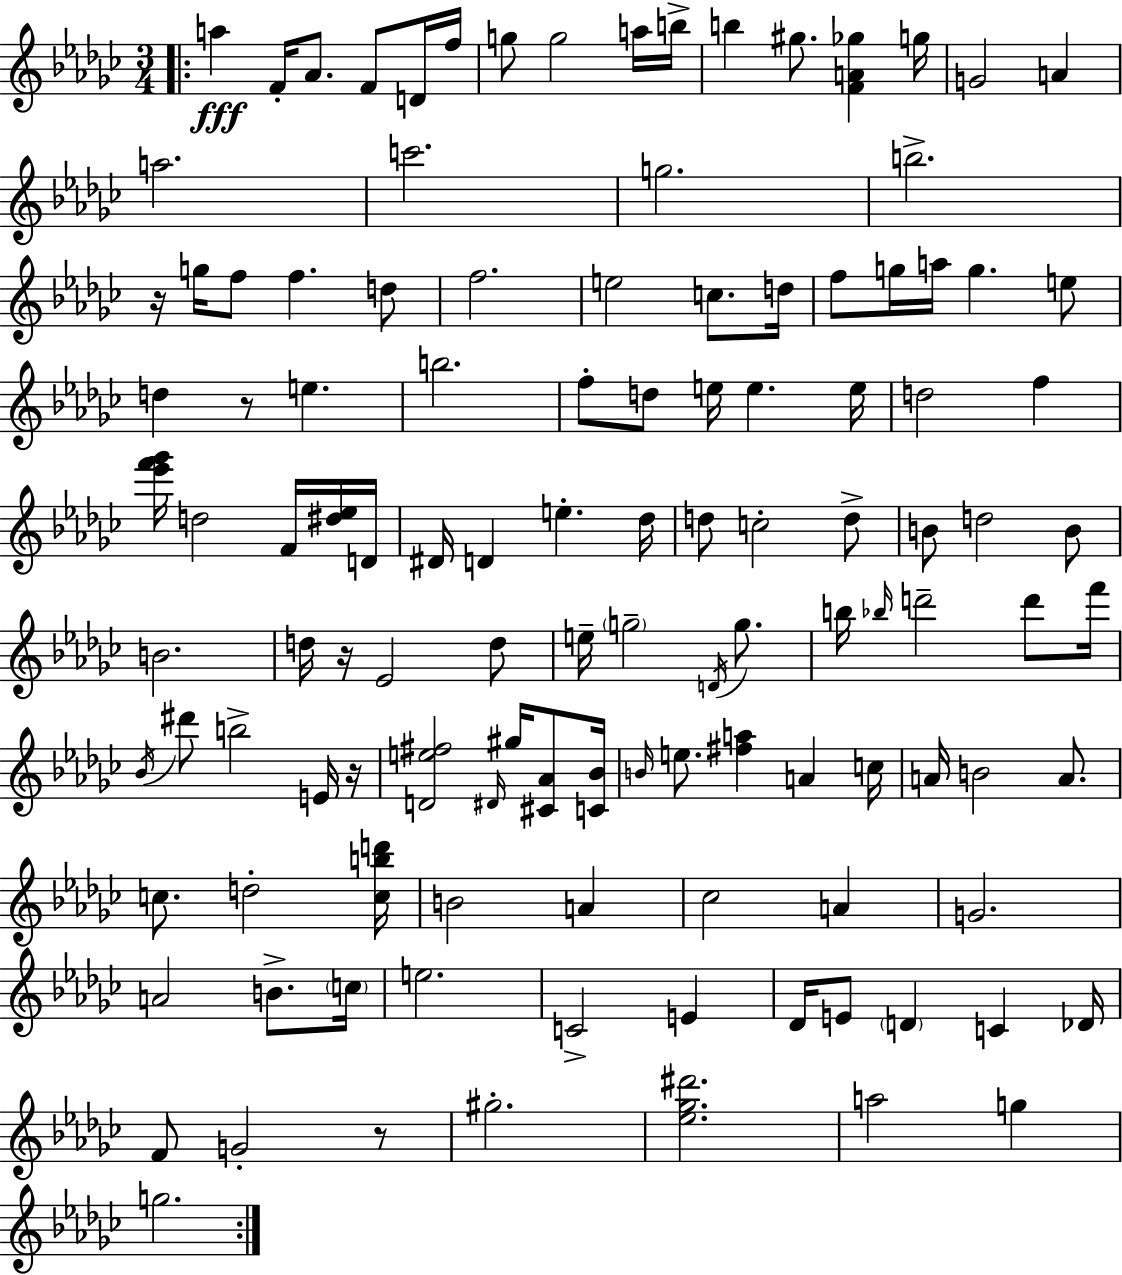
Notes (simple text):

A5/q F4/s Ab4/e. F4/e D4/s F5/s G5/e G5/h A5/s B5/s B5/q G#5/e. [F4,A4,Gb5]/q G5/s G4/h A4/q A5/h. C6/h. G5/h. B5/h. R/s G5/s F5/e F5/q. D5/e F5/h. E5/h C5/e. D5/s F5/e G5/s A5/s G5/q. E5/e D5/q R/e E5/q. B5/h. F5/e D5/e E5/s E5/q. E5/s D5/h F5/q [Eb6,F6,Gb6]/s D5/h F4/s [D#5,Eb5]/s D4/s D#4/s D4/q E5/q. Db5/s D5/e C5/h D5/e B4/e D5/h B4/e B4/h. D5/s R/s Eb4/h D5/e E5/s G5/h {D4/s} G5/e. B5/s {Bb5/s} D6/h D6/e F6/s {Bb4/s} D#6/e B5/h E4/s R/s [D4,E5,F#5]/h {D#4/s} G#5/s [C#4,Ab4]/e [C4,Bb4]/s {B4/s} E5/e. [F#5,A5]/q A4/q C5/s A4/s B4/h A4/e. C5/e. D5/h [C5,B5,D6]/s B4/h A4/q Cb5/h A4/q G4/h. A4/h B4/e. C5/s E5/h. C4/h E4/q Db4/s E4/e D4/q C4/q Db4/s F4/e G4/h R/e G#5/h. [Eb5,Gb5,D#6]/h. A5/h G5/q G5/h.